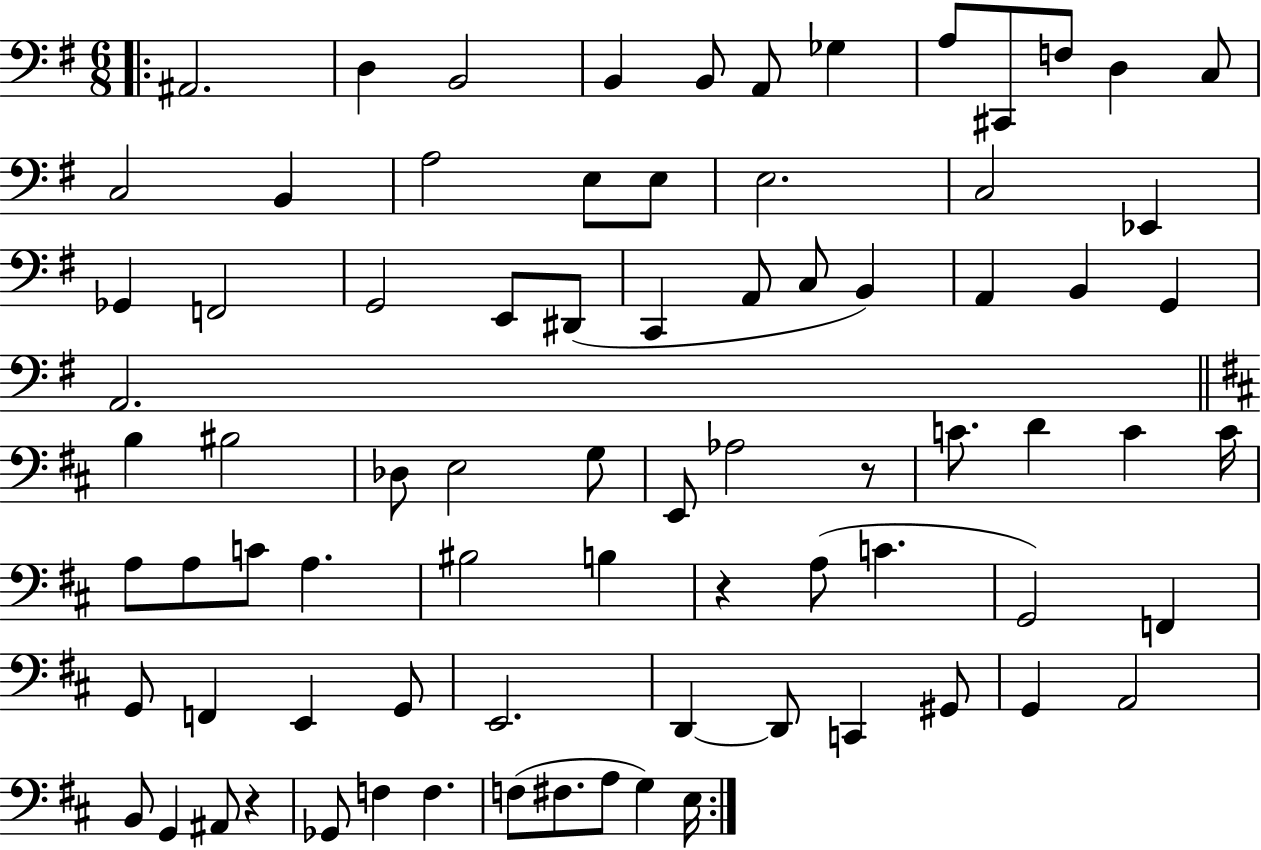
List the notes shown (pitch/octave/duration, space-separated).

A#2/h. D3/q B2/h B2/q B2/e A2/e Gb3/q A3/e C#2/e F3/e D3/q C3/e C3/h B2/q A3/h E3/e E3/e E3/h. C3/h Eb2/q Gb2/q F2/h G2/h E2/e D#2/e C2/q A2/e C3/e B2/q A2/q B2/q G2/q A2/h. B3/q B#3/h Db3/e E3/h G3/e E2/e Ab3/h R/e C4/e. D4/q C4/q C4/s A3/e A3/e C4/e A3/q. B#3/h B3/q R/q A3/e C4/q. G2/h F2/q G2/e F2/q E2/q G2/e E2/h. D2/q D2/e C2/q G#2/e G2/q A2/h B2/e G2/q A#2/e R/q Gb2/e F3/q F3/q. F3/e F#3/e. A3/e G3/q E3/s